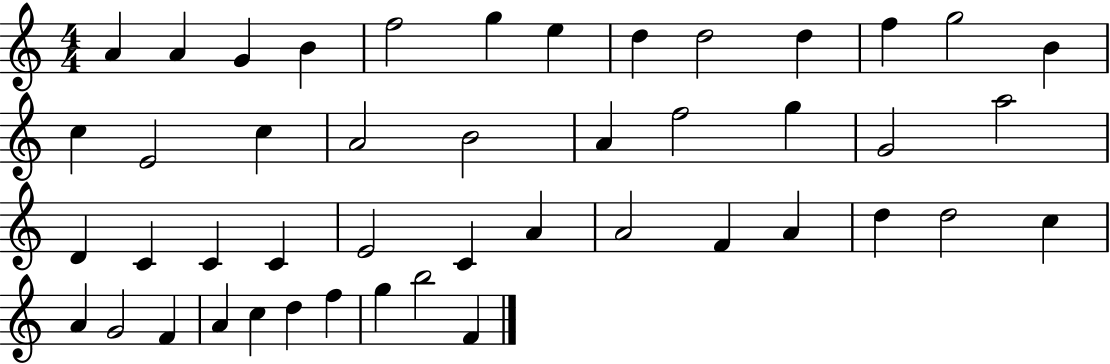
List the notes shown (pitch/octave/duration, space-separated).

A4/q A4/q G4/q B4/q F5/h G5/q E5/q D5/q D5/h D5/q F5/q G5/h B4/q C5/q E4/h C5/q A4/h B4/h A4/q F5/h G5/q G4/h A5/h D4/q C4/q C4/q C4/q E4/h C4/q A4/q A4/h F4/q A4/q D5/q D5/h C5/q A4/q G4/h F4/q A4/q C5/q D5/q F5/q G5/q B5/h F4/q